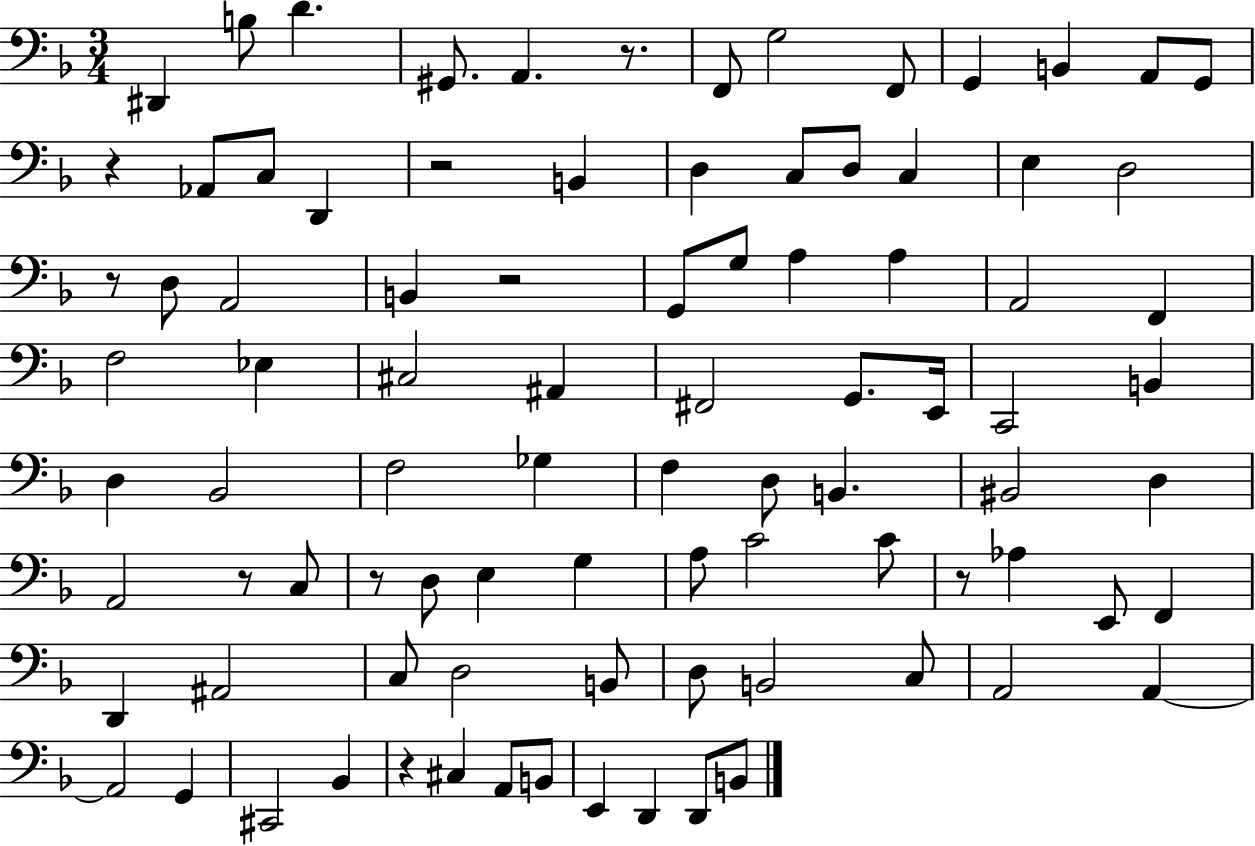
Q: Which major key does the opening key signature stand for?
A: F major